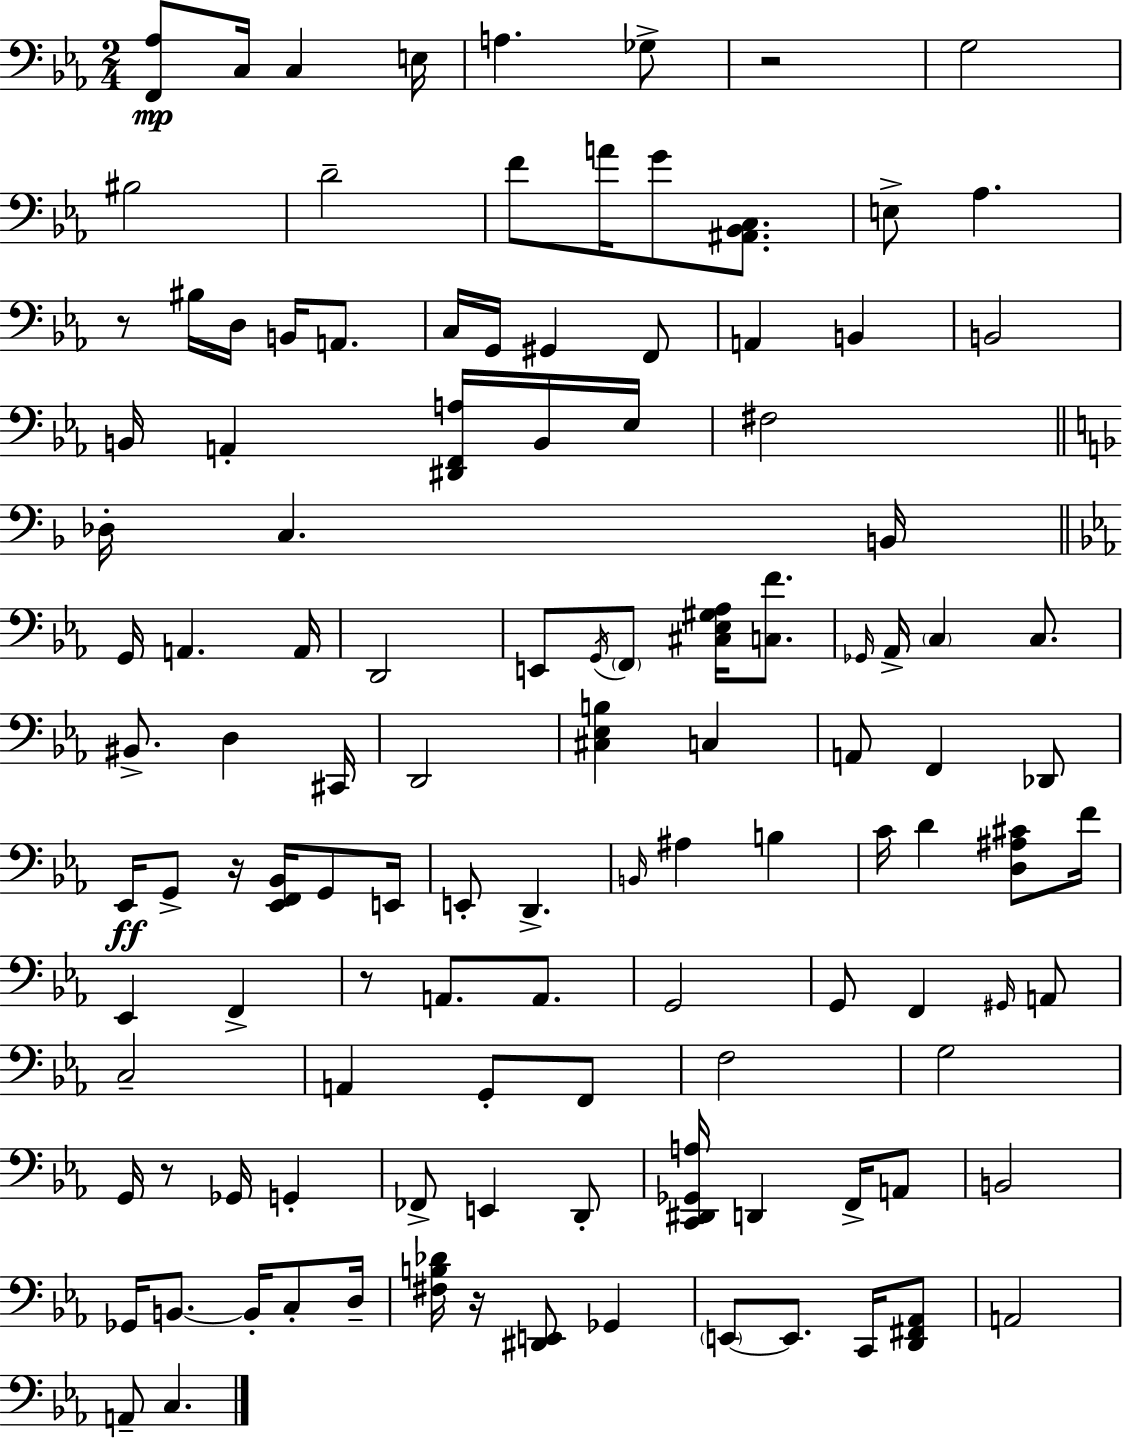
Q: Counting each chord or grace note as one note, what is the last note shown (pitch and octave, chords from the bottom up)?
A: C3